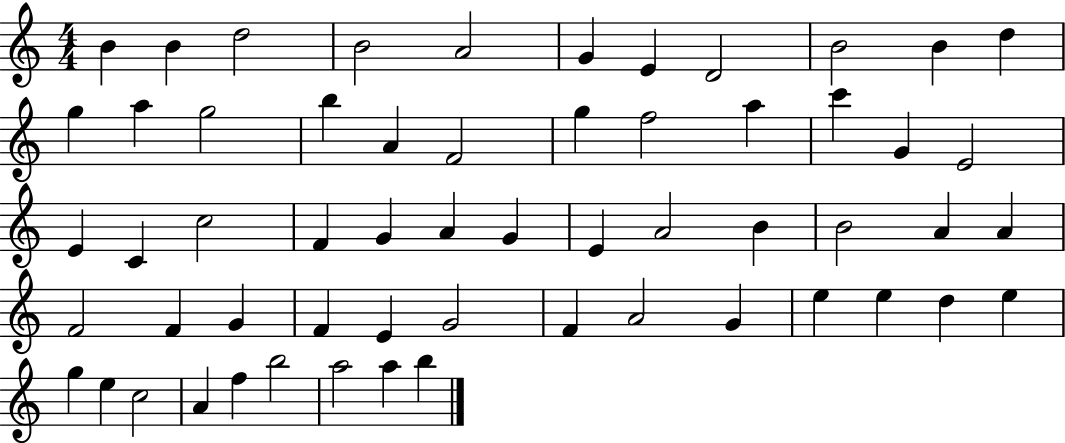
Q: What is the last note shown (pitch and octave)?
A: B5